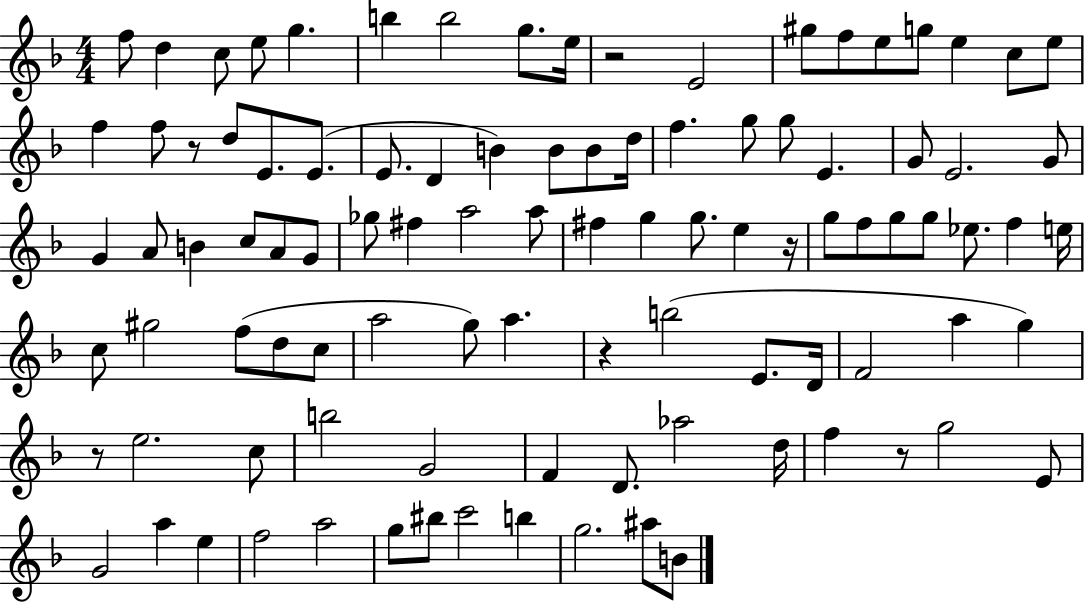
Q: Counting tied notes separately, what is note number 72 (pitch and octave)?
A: C5